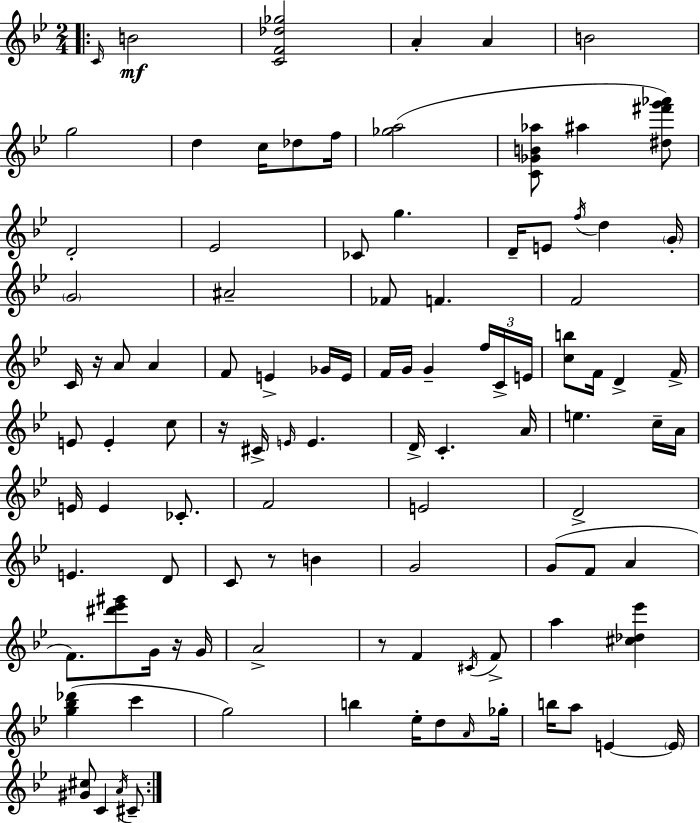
{
  \clef treble
  \numericTimeSignature
  \time 2/4
  \key bes \major
  \repeat volta 2 { \bar ".|:" \grace { c'16 }\mf b'2 | <c' f' des'' ges''>2 | a'4-. a'4 | b'2 | \break g''2 | d''4 c''16 des''8 f''16 | <ges'' a''>2( | <c' ges' b' aes''>8 ais''4 <dis'' fis''' g''' aes'''>8) | \break d'2-. | ees'2 | ces'8 g''4. | d'16-- e'8 \acciaccatura { f''16 } d''4 \parenthesize g'16-. | \break \parenthesize g'2 | ais'2-- | fes'8 f'4. | f'2 | \break c'16 r16 a'8 a'4 | f'8 e'4-> ges'16 e'16 | f'16 g'16 g'4-- \tuplet 3/2 { f''16 c'16-> e'16 } | <c'' b''>8 f'16 d'4-> f'16-> | \break e'8 e'4-. c''8 | r16 cis'16-> \grace { e'16 } e'4. | d'16-> c'4.-. a'16 | e''4. c''16-- a'16 | \break e'16 e'4 ces'8.-. | f'2 | e'2 | d'2-> | \break e'4. d'8 | c'8 r8 b'4 | g'2 | g'8( f'8 a'4 | \break f'8.) <dis''' ees''' gis'''>8 g'16 r16 g'16 | a'2-> | r8 f'4 \acciaccatura { cis'16 } f'8-> | a''4 <cis'' des'' ees'''>4 | \break <g'' bes'' des'''>4( c'''4 | g''2) | b''4 ees''16-. d''8 \grace { a'16 } ges''16-. | b''16 a''8 e'4~ \parenthesize e'16 | \break <gis' cis''>8 c'4 \acciaccatura { a'16 } cis'8-- | }
}